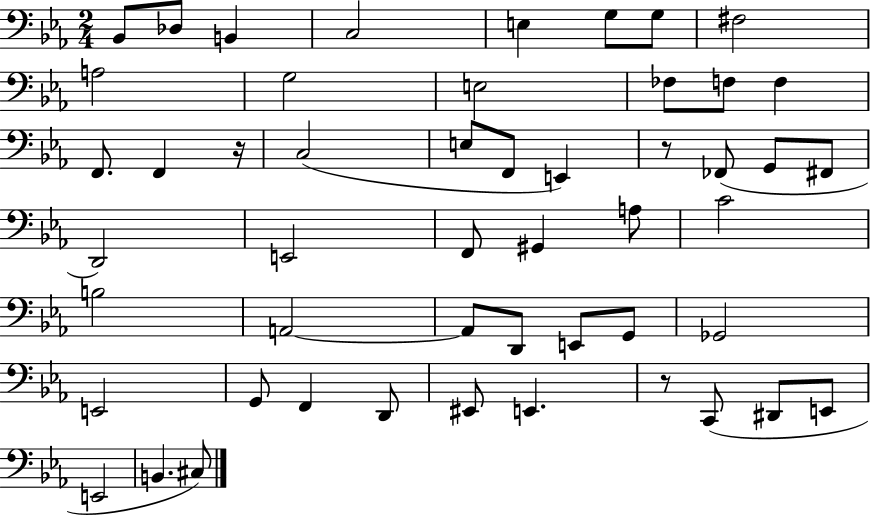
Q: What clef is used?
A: bass